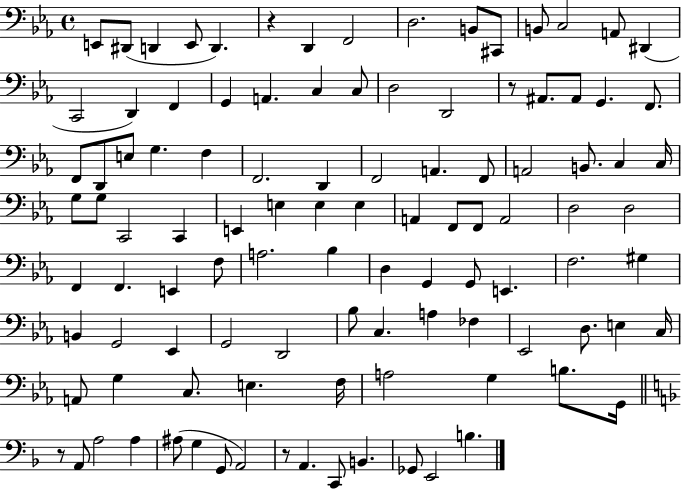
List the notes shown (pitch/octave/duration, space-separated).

E2/e D#2/e D2/q E2/e D2/q. R/q D2/q F2/h D3/h. B2/e C#2/e B2/e C3/h A2/e D#2/q C2/h D2/q F2/q G2/q A2/q. C3/q C3/e D3/h D2/h R/e A#2/e. A#2/e G2/q. F2/e. F2/e D2/e E3/e G3/q. F3/q F2/h. D2/q F2/h A2/q. F2/e A2/h B2/e. C3/q C3/s G3/e G3/e C2/h C2/q E2/q E3/q E3/q E3/q A2/q F2/e F2/e A2/h D3/h D3/h F2/q F2/q. E2/q F3/e A3/h. Bb3/q D3/q G2/q G2/e E2/q. F3/h. G#3/q B2/q G2/h Eb2/q G2/h D2/h Bb3/e C3/q. A3/q Fb3/q Eb2/h D3/e. E3/q C3/s A2/e G3/q C3/e. E3/q. F3/s A3/h G3/q B3/e. G2/s R/e A2/e A3/h A3/q A#3/e G3/q G2/e A2/h R/e A2/q. C2/e B2/q. Gb2/e E2/h B3/q.